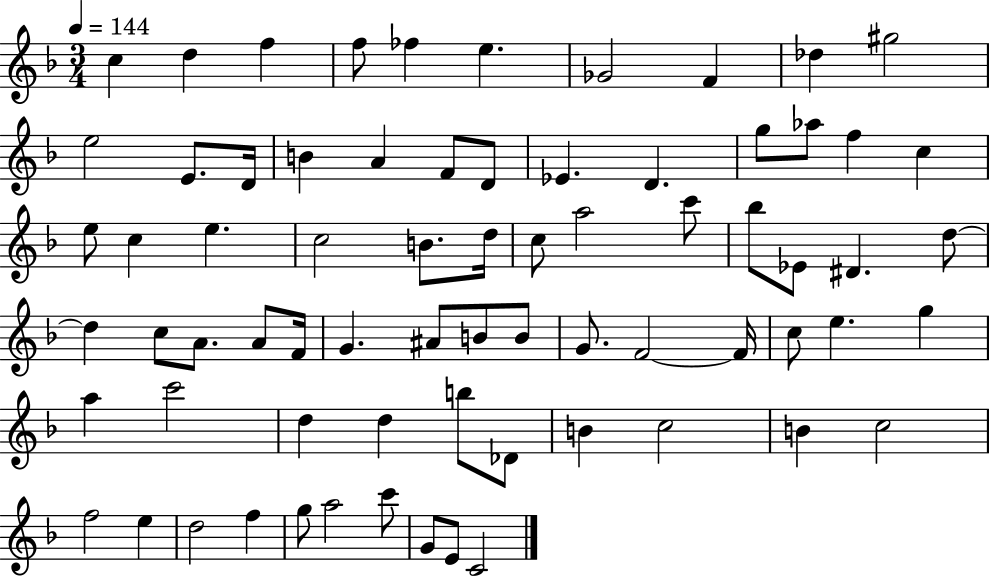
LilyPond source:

{
  \clef treble
  \numericTimeSignature
  \time 3/4
  \key f \major
  \tempo 4 = 144
  c''4 d''4 f''4 | f''8 fes''4 e''4. | ges'2 f'4 | des''4 gis''2 | \break e''2 e'8. d'16 | b'4 a'4 f'8 d'8 | ees'4. d'4. | g''8 aes''8 f''4 c''4 | \break e''8 c''4 e''4. | c''2 b'8. d''16 | c''8 a''2 c'''8 | bes''8 ees'8 dis'4. d''8~ | \break d''4 c''8 a'8. a'8 f'16 | g'4. ais'8 b'8 b'8 | g'8. f'2~ f'16 | c''8 e''4. g''4 | \break a''4 c'''2 | d''4 d''4 b''8 des'8 | b'4 c''2 | b'4 c''2 | \break f''2 e''4 | d''2 f''4 | g''8 a''2 c'''8 | g'8 e'8 c'2 | \break \bar "|."
}